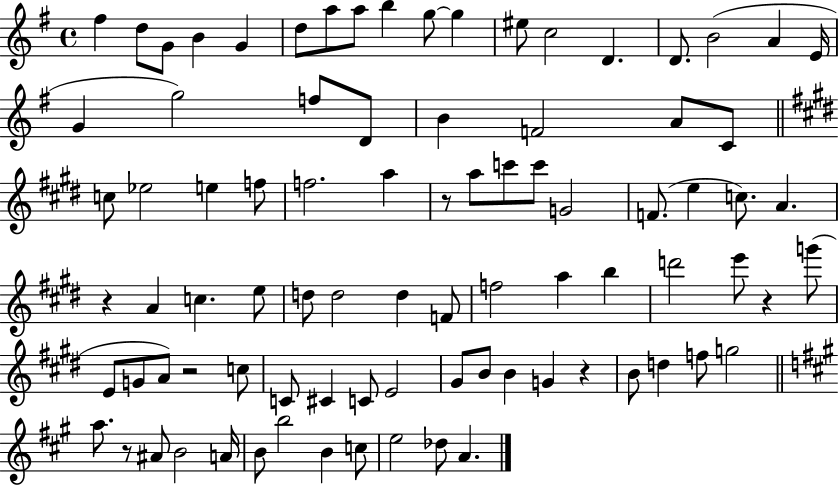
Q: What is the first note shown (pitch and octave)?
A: F#5